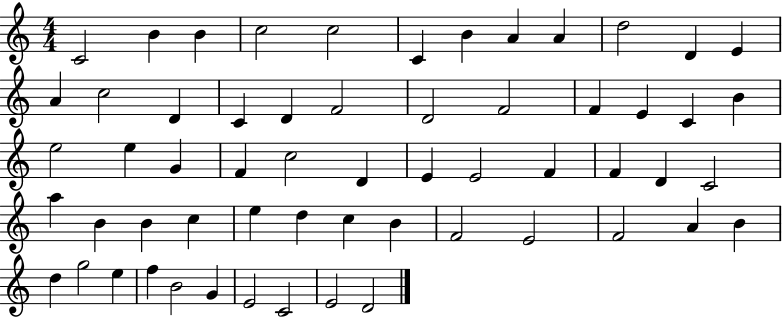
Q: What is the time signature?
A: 4/4